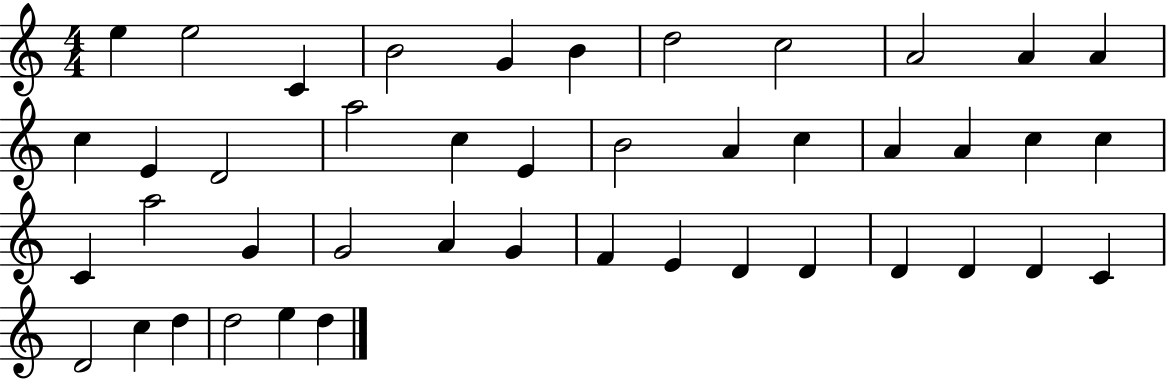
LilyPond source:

{
  \clef treble
  \numericTimeSignature
  \time 4/4
  \key c \major
  e''4 e''2 c'4 | b'2 g'4 b'4 | d''2 c''2 | a'2 a'4 a'4 | \break c''4 e'4 d'2 | a''2 c''4 e'4 | b'2 a'4 c''4 | a'4 a'4 c''4 c''4 | \break c'4 a''2 g'4 | g'2 a'4 g'4 | f'4 e'4 d'4 d'4 | d'4 d'4 d'4 c'4 | \break d'2 c''4 d''4 | d''2 e''4 d''4 | \bar "|."
}